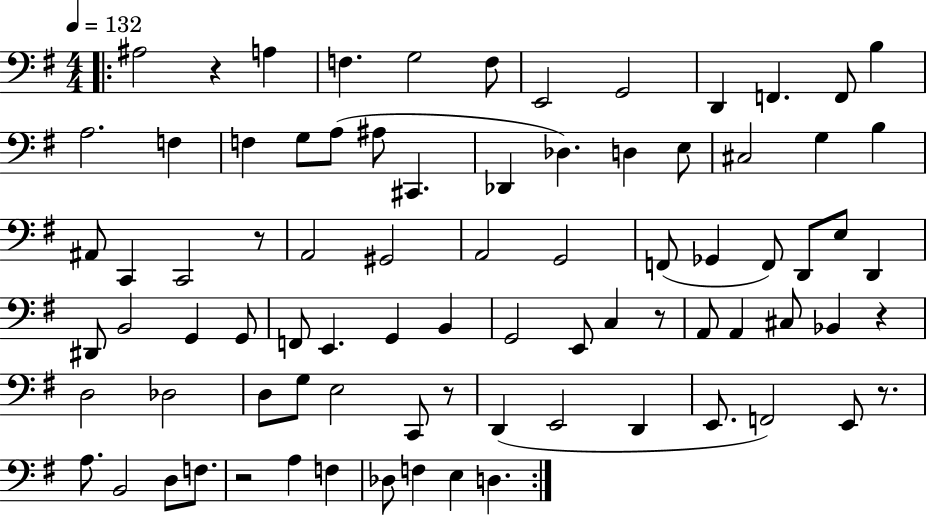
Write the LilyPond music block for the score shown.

{
  \clef bass
  \numericTimeSignature
  \time 4/4
  \key g \major
  \tempo 4 = 132
  \repeat volta 2 { \bar ".|:" ais2 r4 a4 | f4. g2 f8 | e,2 g,2 | d,4 f,4. f,8 b4 | \break a2. f4 | f4 g8 a8( ais8 cis,4. | des,4 des4.) d4 e8 | cis2 g4 b4 | \break ais,8 c,4 c,2 r8 | a,2 gis,2 | a,2 g,2 | f,8( ges,4 f,8) d,8 e8 d,4 | \break dis,8 b,2 g,4 g,8 | f,8 e,4. g,4 b,4 | g,2 e,8 c4 r8 | a,8 a,4 cis8 bes,4 r4 | \break d2 des2 | d8 g8 e2 c,8 r8 | d,4( e,2 d,4 | e,8. f,2) e,8 r8. | \break a8. b,2 d8 f8. | r2 a4 f4 | des8 f4 e4 d4. | }
}